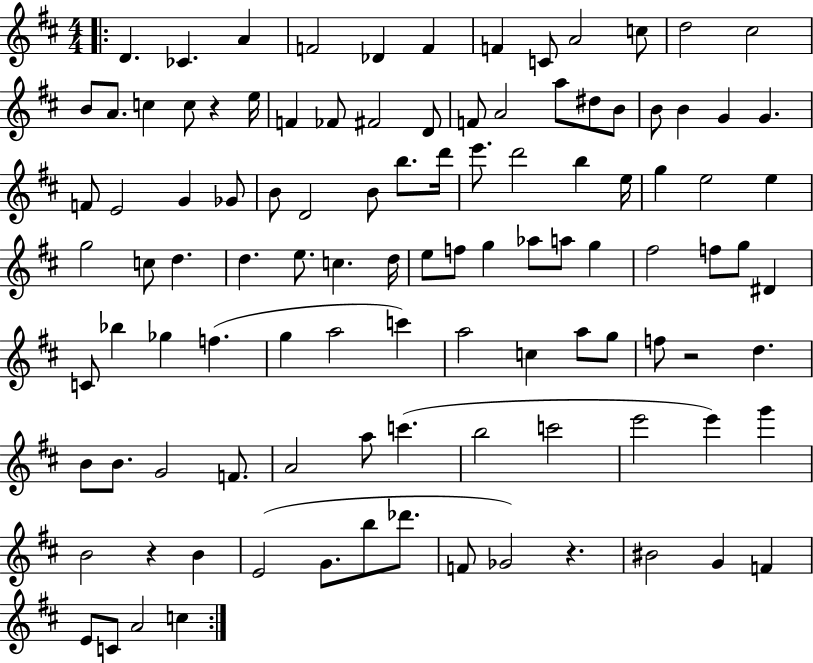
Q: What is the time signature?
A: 4/4